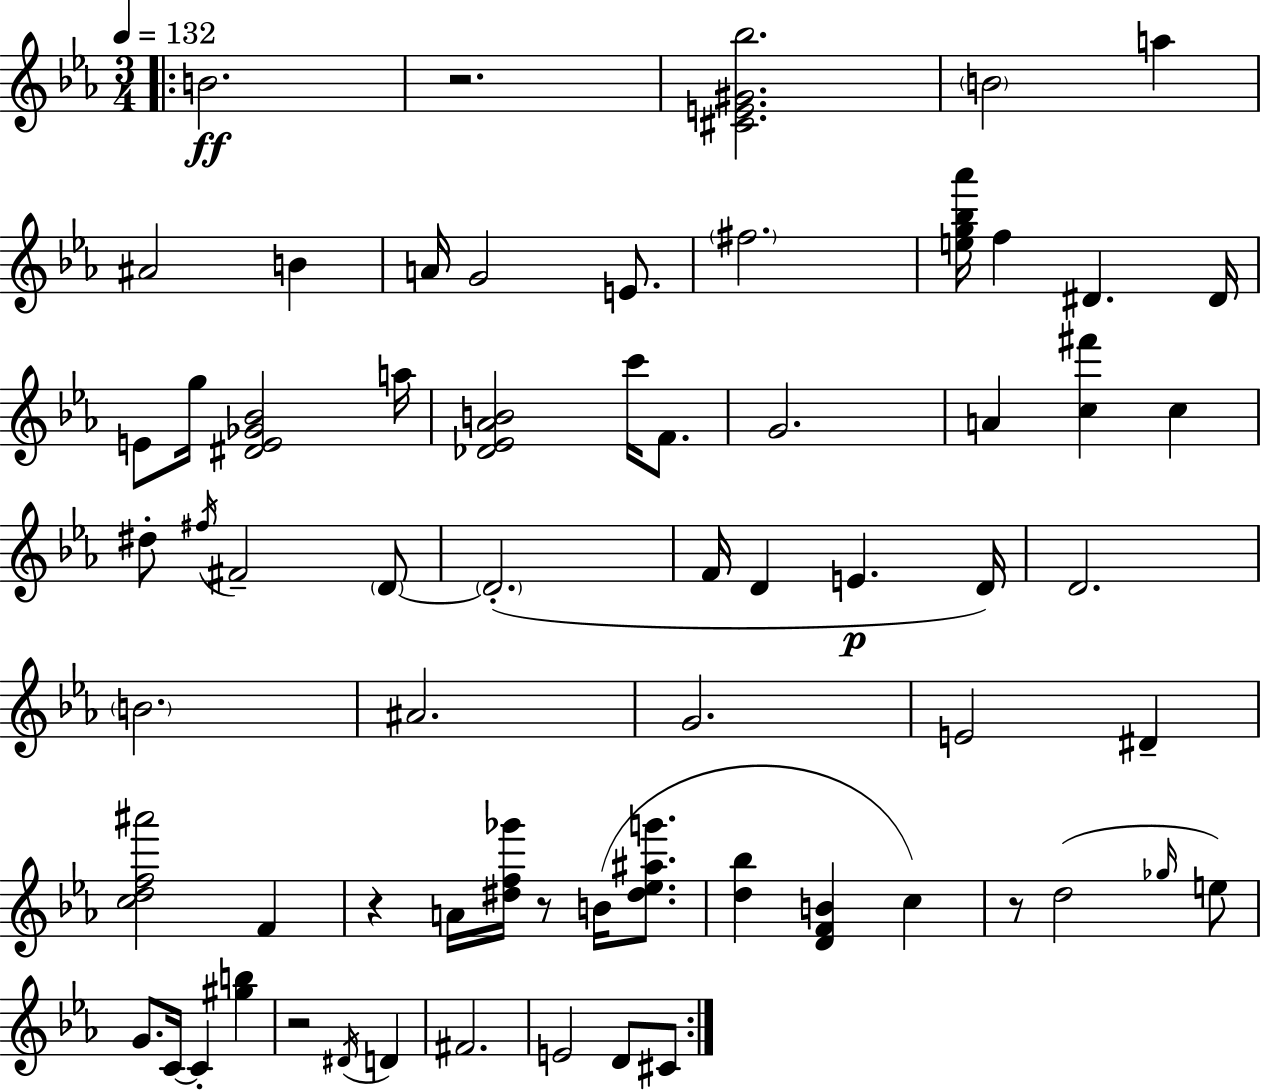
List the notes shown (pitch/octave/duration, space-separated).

B4/h. R/h. [C#4,E4,G#4,Bb5]/h. B4/h A5/q A#4/h B4/q A4/s G4/h E4/e. F#5/h. [E5,G5,Bb5,Ab6]/s F5/q D#4/q. D#4/s E4/e G5/s [D#4,E4,Gb4,Bb4]/h A5/s [Db4,Eb4,Ab4,B4]/h C6/s F4/e. G4/h. A4/q [C5,F#6]/q C5/q D#5/e {F#5/s} F#4/h D4/e D4/h. F4/s D4/q E4/q. D4/s D4/h. B4/h. A#4/h. G4/h. E4/h D#4/q [C5,D5,F5,A#6]/h F4/q R/q A4/s [D#5,F5,Gb6]/s R/e B4/s [D#5,Eb5,A#5,G6]/e. [D5,Bb5]/q [D4,F4,B4]/q C5/q R/e D5/h {Gb5/s} E5/e G4/e. C4/s C4/q [G#5,B5]/q R/h {D#4/s} D4/q F#4/h. E4/h D4/e C#4/e